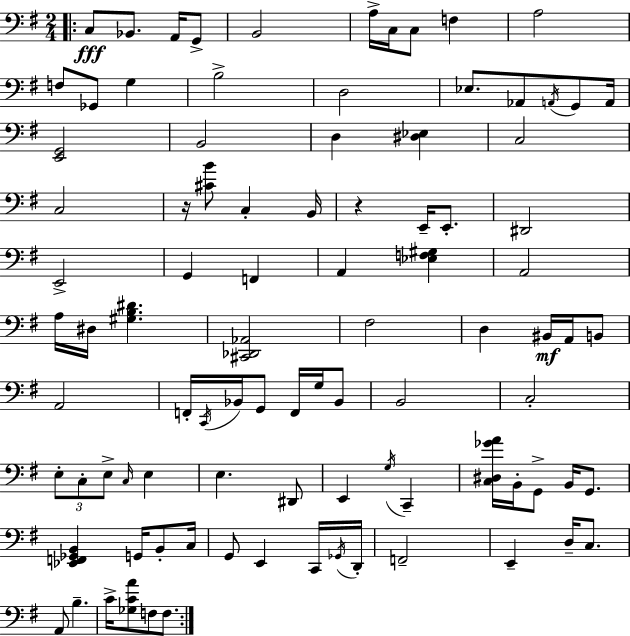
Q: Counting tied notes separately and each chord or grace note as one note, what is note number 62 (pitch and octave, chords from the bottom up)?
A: E3